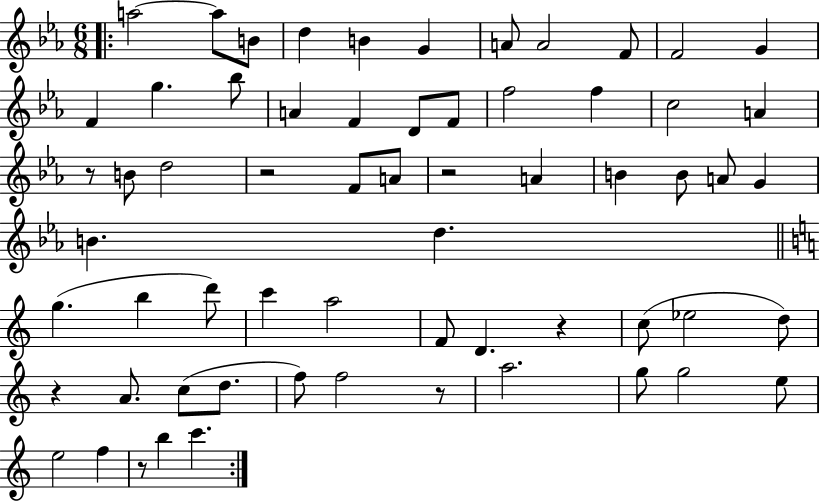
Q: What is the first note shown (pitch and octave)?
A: A5